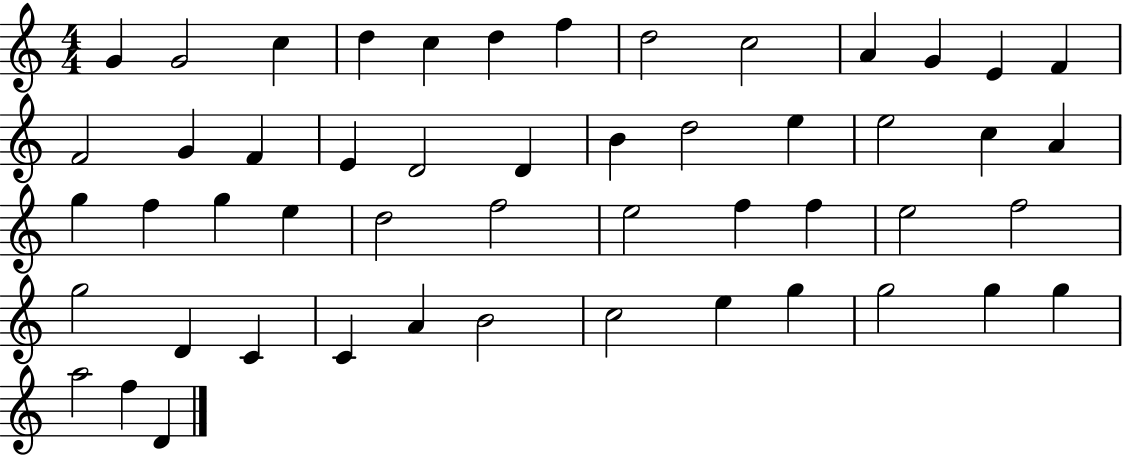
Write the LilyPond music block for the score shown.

{
  \clef treble
  \numericTimeSignature
  \time 4/4
  \key c \major
  g'4 g'2 c''4 | d''4 c''4 d''4 f''4 | d''2 c''2 | a'4 g'4 e'4 f'4 | \break f'2 g'4 f'4 | e'4 d'2 d'4 | b'4 d''2 e''4 | e''2 c''4 a'4 | \break g''4 f''4 g''4 e''4 | d''2 f''2 | e''2 f''4 f''4 | e''2 f''2 | \break g''2 d'4 c'4 | c'4 a'4 b'2 | c''2 e''4 g''4 | g''2 g''4 g''4 | \break a''2 f''4 d'4 | \bar "|."
}